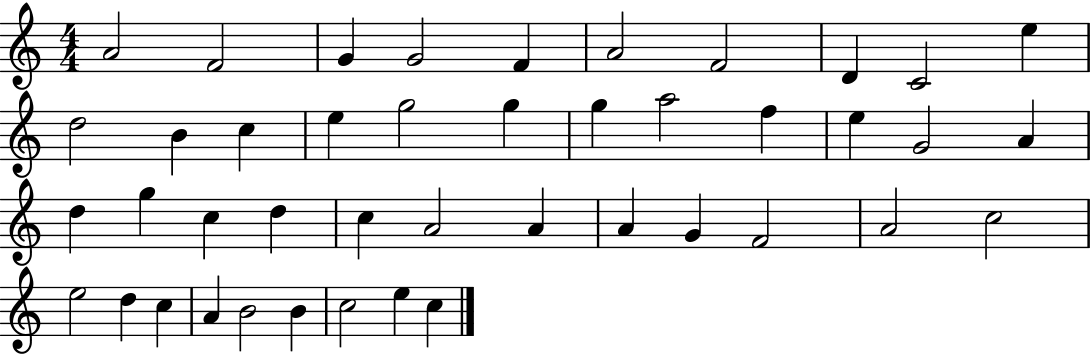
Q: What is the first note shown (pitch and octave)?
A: A4